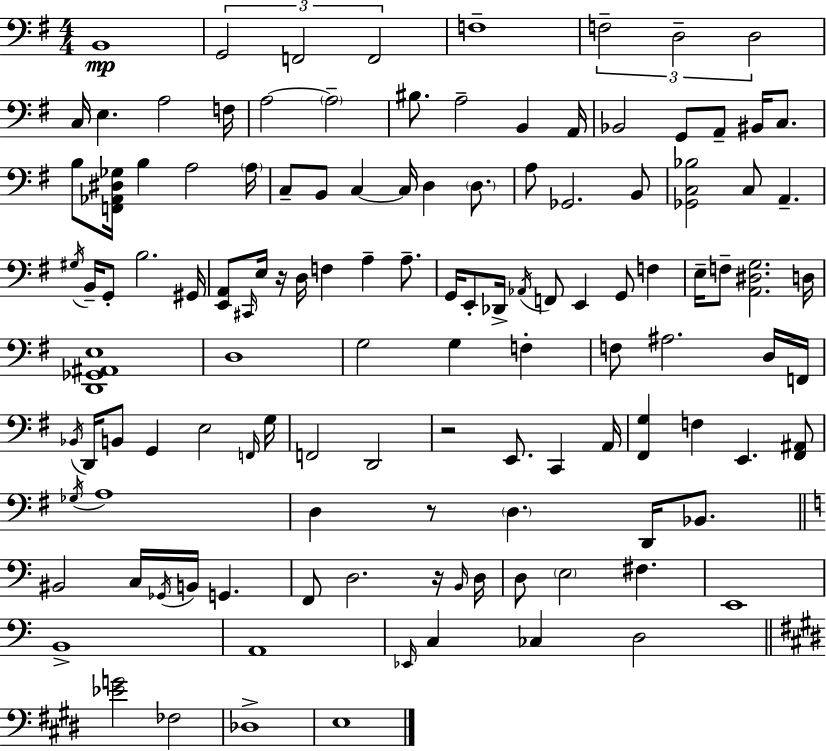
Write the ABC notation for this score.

X:1
T:
M:4/4
L:1/8
K:Em clef=bass
!mp!B,,8 | (3G,,4 =F,,4 =F,,4 | !tenuto!=F,8 | (3!tenuto!=F,4 !tenuto!D,4 D,4 |
C,/2 E,3 A,4 =F,/2 | A,4- !tenuto!A,4 | ^B,3/2 !tenuto!A,4 =B,,2 A,,/2 | _B,,4 G,, !tenuto!A,, ^B,,/2 C,3/2 |
B, [=F,,_A,,^D,_G,]/2 B,2 =A,4 =A,/2 | !tenuto!C, B,, C,2- C,/2 D,2 D,3/2 | A, _G,,6 B,, | [_G,,C,_B,]4 C, !tenuto!A,,3 |
{/^G,/2} !tenuto!B,,/2 .=G,, B,6 ^G,,/2 | [E,,A,,] {^C,,/2} E,/2 z/2 D,/2 =F,2 !tenuto!A,2 !tenuto!A,3/2 | G,,/2 .E,, !accent!_D,,/2 {/_A,,/2} =F,, E,,2 G,, =F,2 | !tenuto!E,/2 !tenuto!=F, [A,,^D,G,]6 =D,/2 |
[D,,_G,,^A,,E,]8 | D,8 | G,4 G,2 .=F,2 | =F, ^A,6 D,/2 =F,,/2 |
{/_B,,/2} D,,/2 =B,, G,,2 E,4 {=F,,/2} G,/2 | =F,,4 D,,4 | z4 E,,3/2 C,,2 A,,/2 | [F,,G,]2 =F,2 E,,3 [^F,,^A,,] |
{/_G,/2} A,8 | D,2 z D,3 D,,/2 _B,,3/2 ||
K:C clef=bass
^B,,4 C,/2 {/_G,,/2} =B,,/2 =G,,3 | F,, D,6 z/2 {B,,/2} D,/2 | D, E,4 ^F,3 | E,,8 |
!accent!B,,8 | A,,8 | {_E,,/2} C,2 _C,2 D,4 ||
K:E clef=bass
[_E=G]4 _F,4 | !accent!_D,8 | E,8 |]